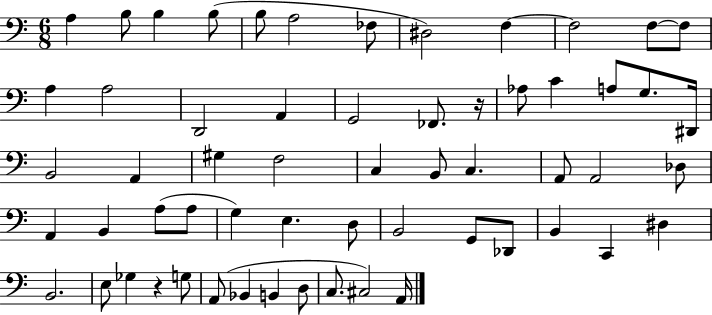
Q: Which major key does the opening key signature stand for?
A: C major